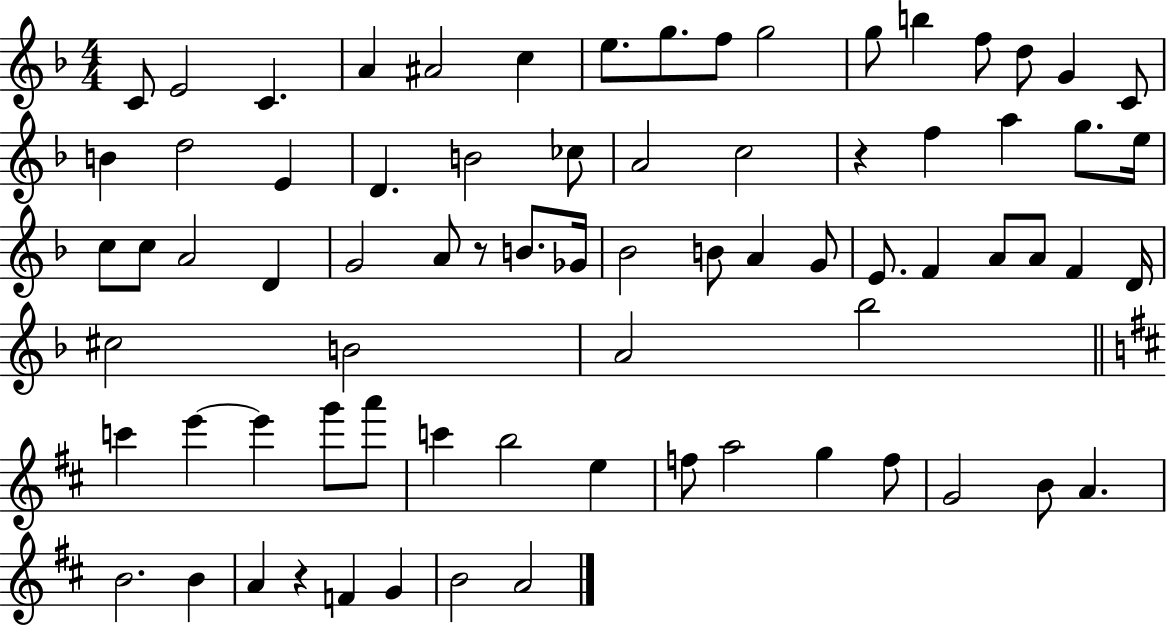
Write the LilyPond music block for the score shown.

{
  \clef treble
  \numericTimeSignature
  \time 4/4
  \key f \major
  c'8 e'2 c'4. | a'4 ais'2 c''4 | e''8. g''8. f''8 g''2 | g''8 b''4 f''8 d''8 g'4 c'8 | \break b'4 d''2 e'4 | d'4. b'2 ces''8 | a'2 c''2 | r4 f''4 a''4 g''8. e''16 | \break c''8 c''8 a'2 d'4 | g'2 a'8 r8 b'8. ges'16 | bes'2 b'8 a'4 g'8 | e'8. f'4 a'8 a'8 f'4 d'16 | \break cis''2 b'2 | a'2 bes''2 | \bar "||" \break \key d \major c'''4 e'''4~ e'''4 g'''8 a'''8 | c'''4 b''2 e''4 | f''8 a''2 g''4 f''8 | g'2 b'8 a'4. | \break b'2. b'4 | a'4 r4 f'4 g'4 | b'2 a'2 | \bar "|."
}